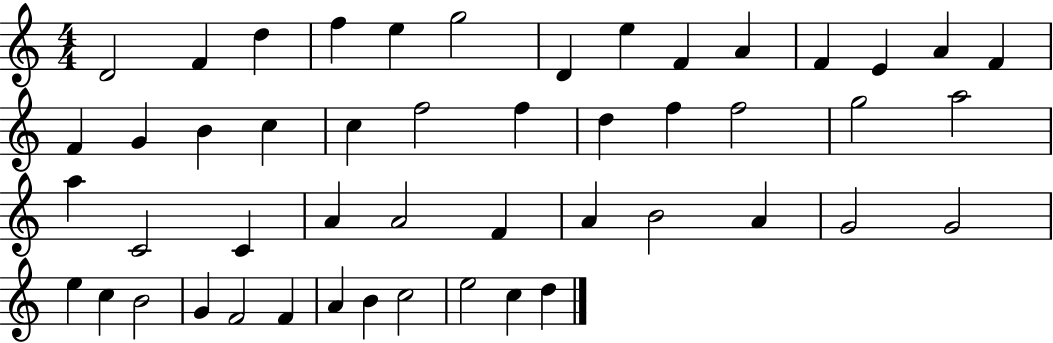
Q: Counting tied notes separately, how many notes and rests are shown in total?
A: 49